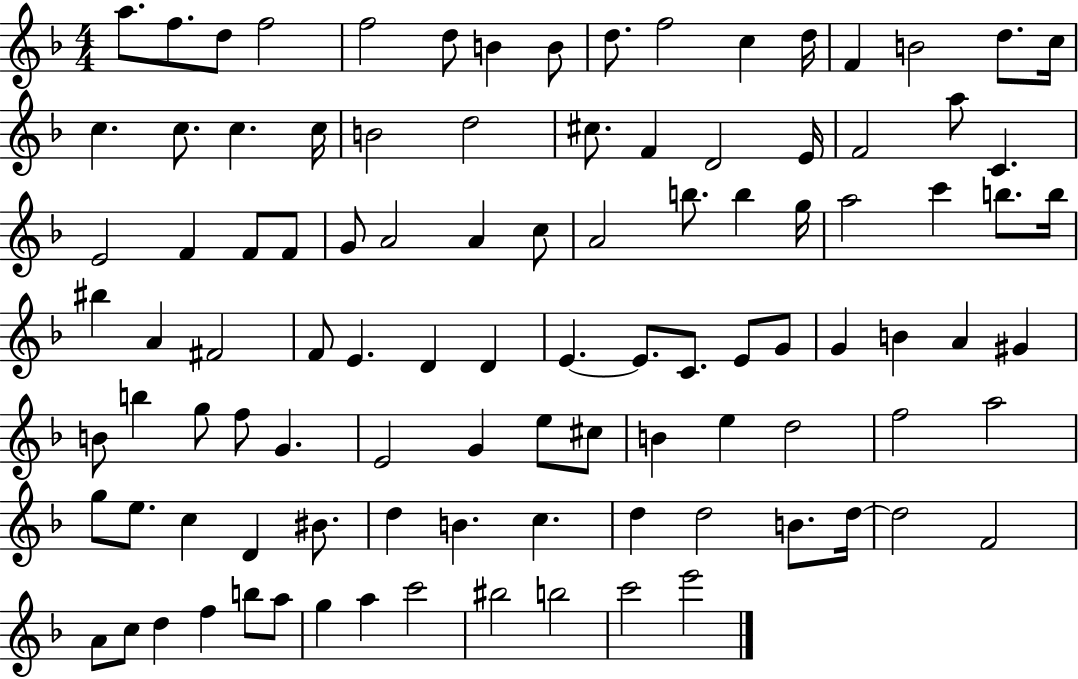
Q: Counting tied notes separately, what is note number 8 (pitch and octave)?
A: B4